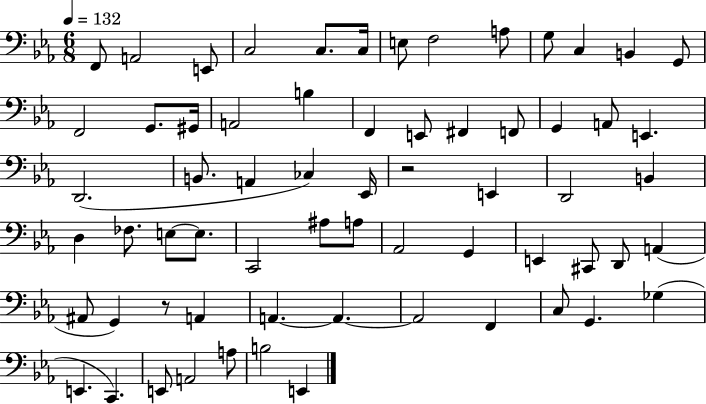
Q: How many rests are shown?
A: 2